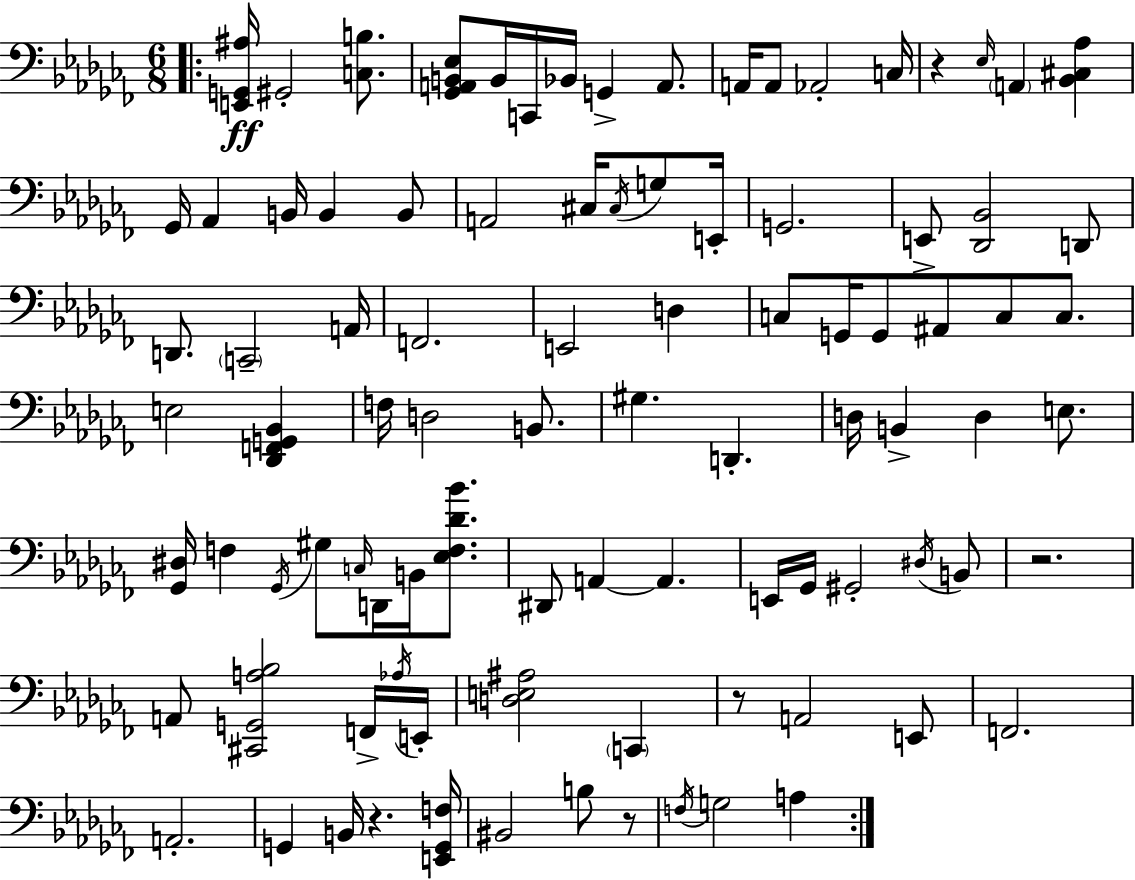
[E2,G2,A#3]/s G#2/h [C3,B3]/e. [Gb2,A2,B2,Eb3]/e B2/s C2/s Bb2/s G2/q A2/e. A2/s A2/e Ab2/h C3/s R/q {Eb3/s} A2/q [Bb2,C#3,Ab3]/q Gb2/s Ab2/q B2/s B2/q B2/e A2/h C#3/s {C#3/s} G3/e E2/s G2/h. E2/e [Db2,Bb2]/h D2/e D2/e. C2/h A2/s F2/h. E2/h D3/q C3/e G2/s G2/e A#2/e C3/e C3/e. E3/h [Db2,F2,G2,Bb2]/q F3/s D3/h B2/e. G#3/q. D2/q. D3/s B2/q D3/q E3/e. [Gb2,D#3]/s F3/q {Gb2/s} G#3/e {C3/s} D2/s B2/s [Eb3,F3,Db4,Bb4]/e. D#2/e A2/q A2/q. E2/s Gb2/s G#2/h {D#3/s} B2/e R/h. A2/e [C#2,G2,A3,Bb3]/h F2/s {Ab3/s} E2/s [D3,E3,A#3]/h C2/q R/e A2/h E2/e F2/h. A2/h. G2/q B2/s R/q. [E2,G2,F3]/s B#2/h B3/e R/e {F3/s} G3/h A3/q